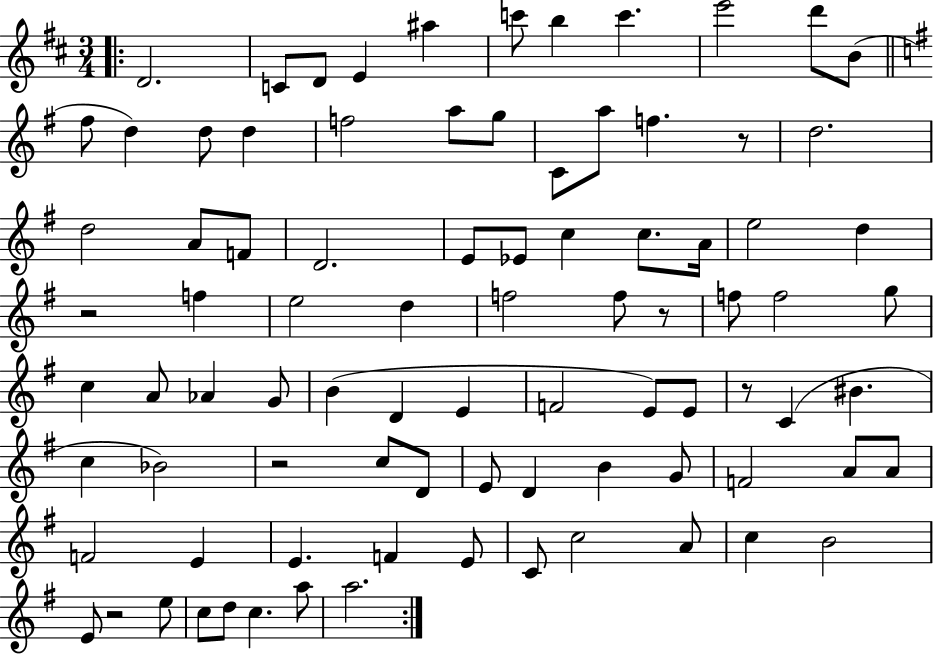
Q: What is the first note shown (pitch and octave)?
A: D4